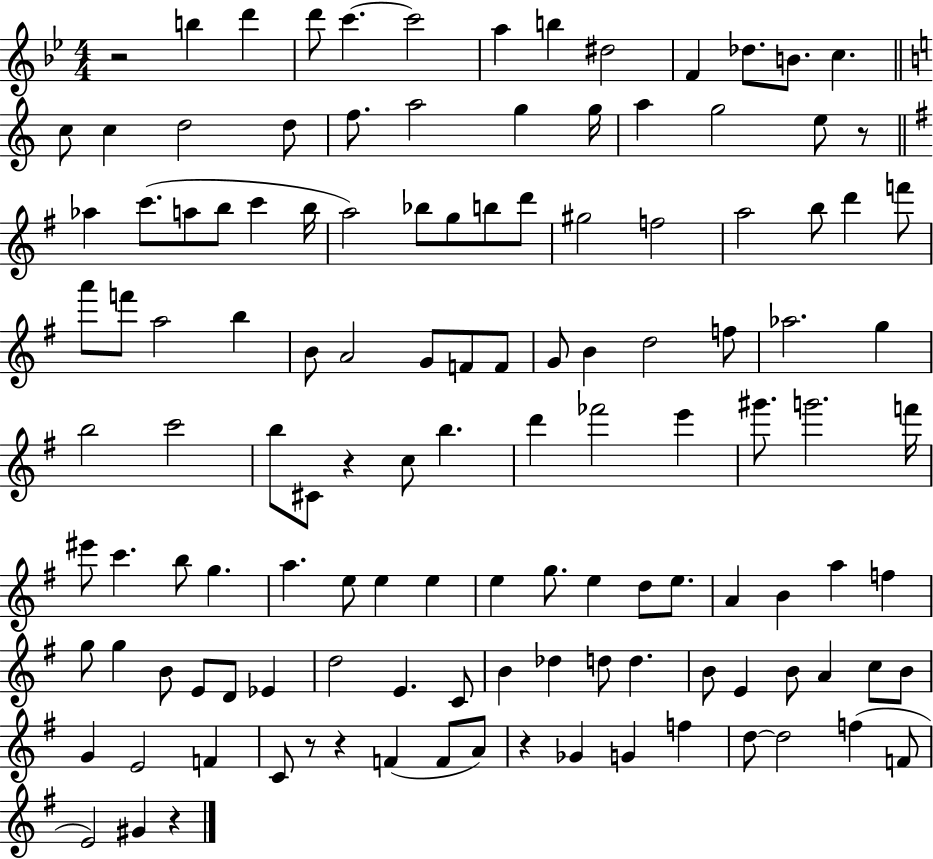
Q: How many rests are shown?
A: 7